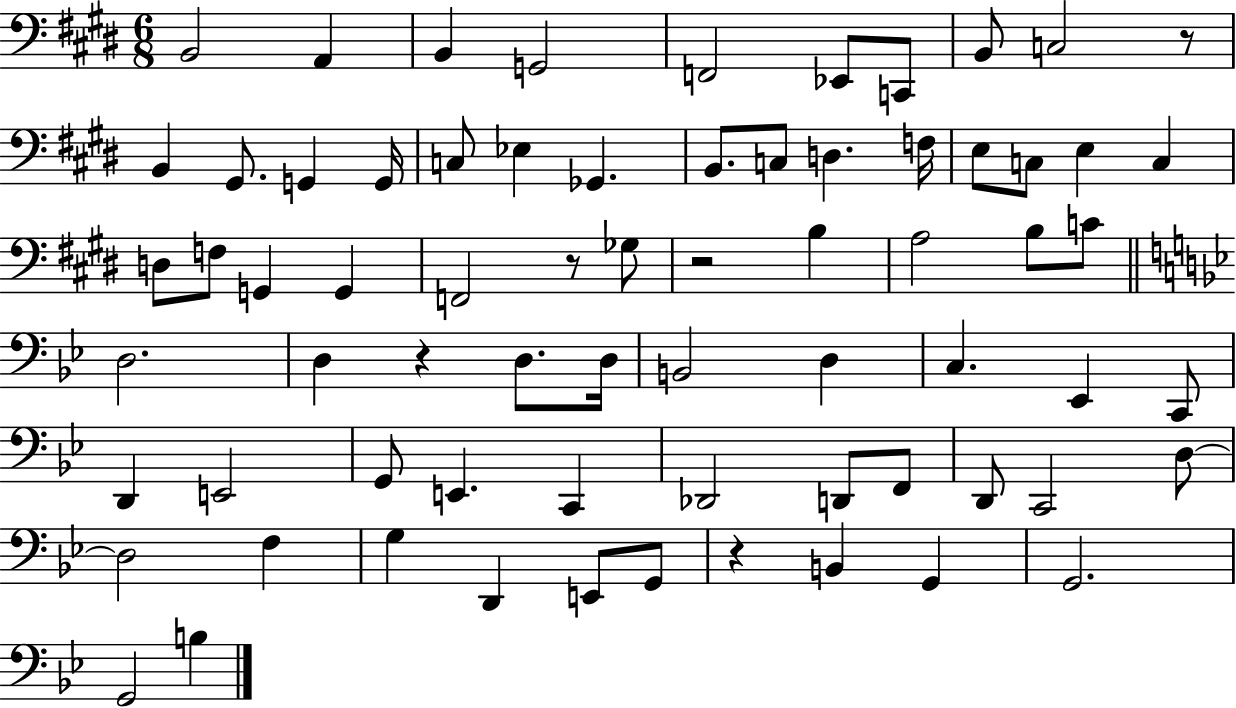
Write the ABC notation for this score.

X:1
T:
M:6/8
L:1/8
K:E clef=bass
B,,4 A,,2 | B,,2 =G,,4 | =F,,4 _E,, =C,, | B,, =C,4 z |
B,,2 G,,3/2 =G,,2 =G,,/2 | =C, _E,2 _G,,3 | B,,3/2 =C, =D,3 =F,/2 | E, =C, E,2 =C,2 |
=D, =F, =G,,2 =G,,2 | =F,,4 z _G, | z4 B,2 | A,4 B, =C ||
K:Gm clef=bass
D,6 | D,2 z2 D,3/2 D,/2 | =B,,4 D,2 | C,3 E,,2 C,, |
D,,2 =E,,4 | G,, =E,,3 C,,2 | _D,,4 =D,, F,, | D,, C,,4 D,- |
D,4 F,2 | G,2 D,,2 =E,, G,, | z2 =B,,2 G,,2 | G,,6 |
G,,4 =B,2 |]